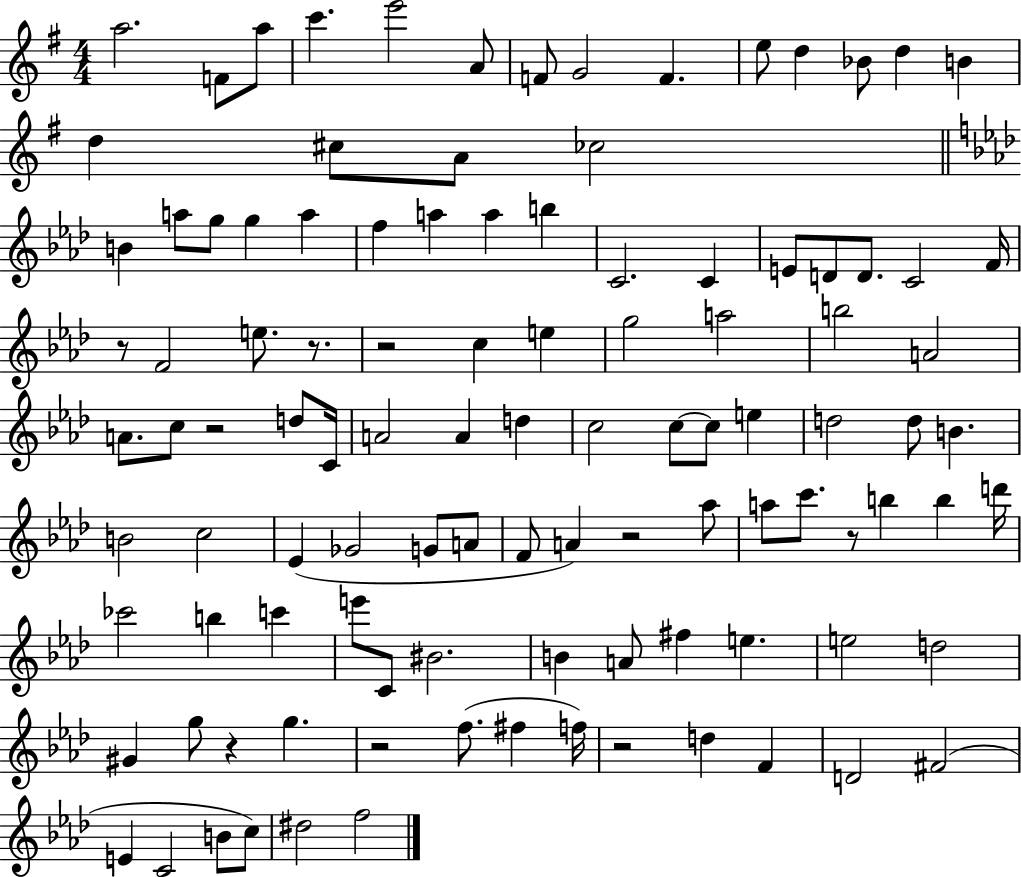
X:1
T:
M:4/4
L:1/8
K:G
a6 =F a | c'3 e'4 A | =F G4 =F3 | e d2 _B d2 =B2 |
d2 ^c A _c4 ||
K:Fm
=B2 =a g g2 =a2 | f2 =a2 =a2 =b2 | C6 C2 | =E =D =D3/2 C4 F/2 |
z F4 =e3/2 z3/2 | z4 c2 =e2 | g4 =a4 | =b4 =A4 |
=A3/2 c z4 =d C/2 | =A4 =A2 =d2 | c4 c- c =e2 | =d4 =d =B3 |
=B4 c4 | (E2 _G4 =G =A | F =A2) z4 _a | =a c'3/2 z =b2 =b2 =d'/2 |
_c'4 =b2 =c'2 | =e' C ^B6 | =B2 =A ^f2 =e3 | =e4 =d4 |
^G2 =g z2 =g3 | z4 (f3/2 ^f2 =f/2) | z4 =d2 F2 | =D4 (^F4 |
=E2 C4 =B c) | ^d4 f4 |]